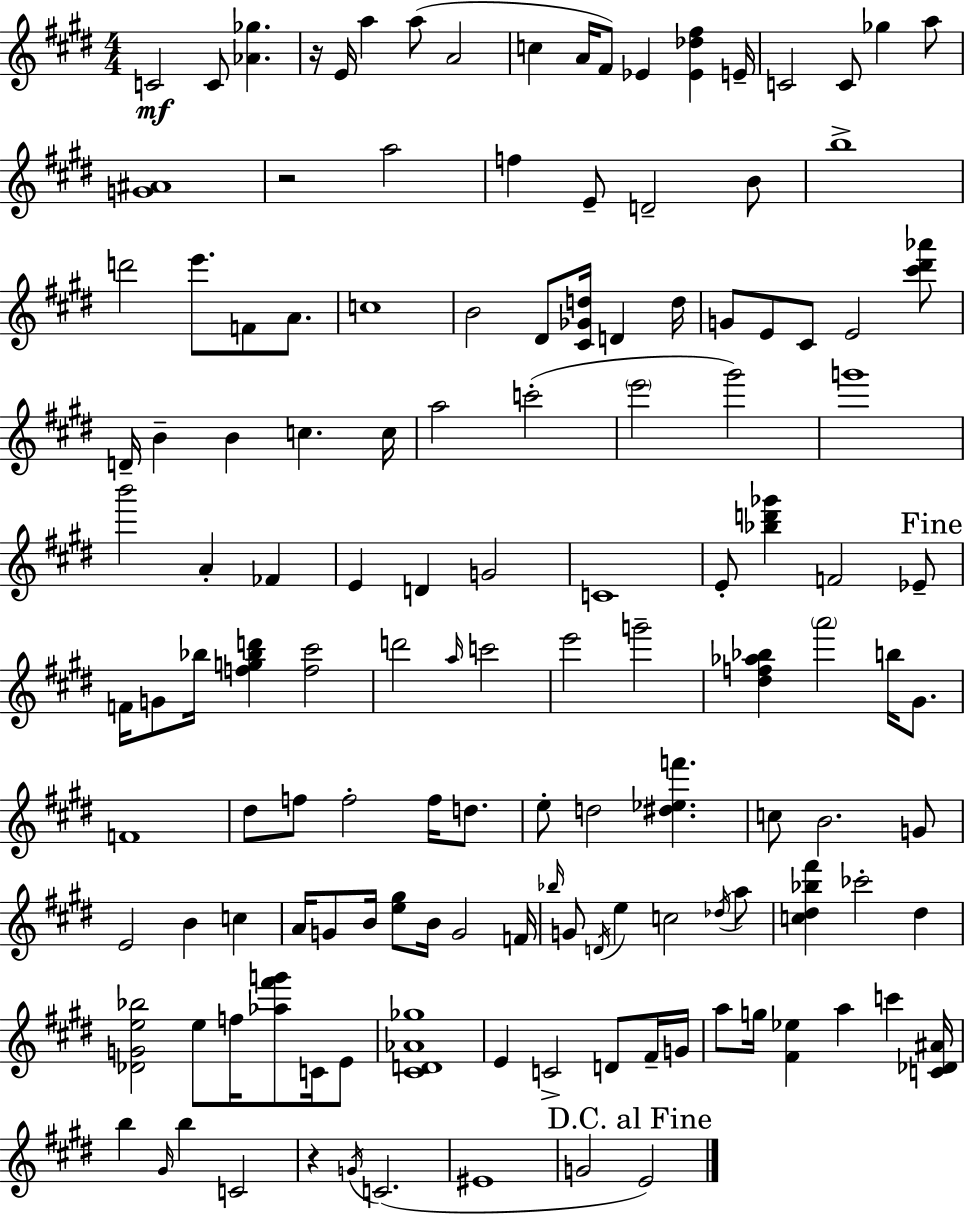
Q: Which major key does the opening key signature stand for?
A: E major